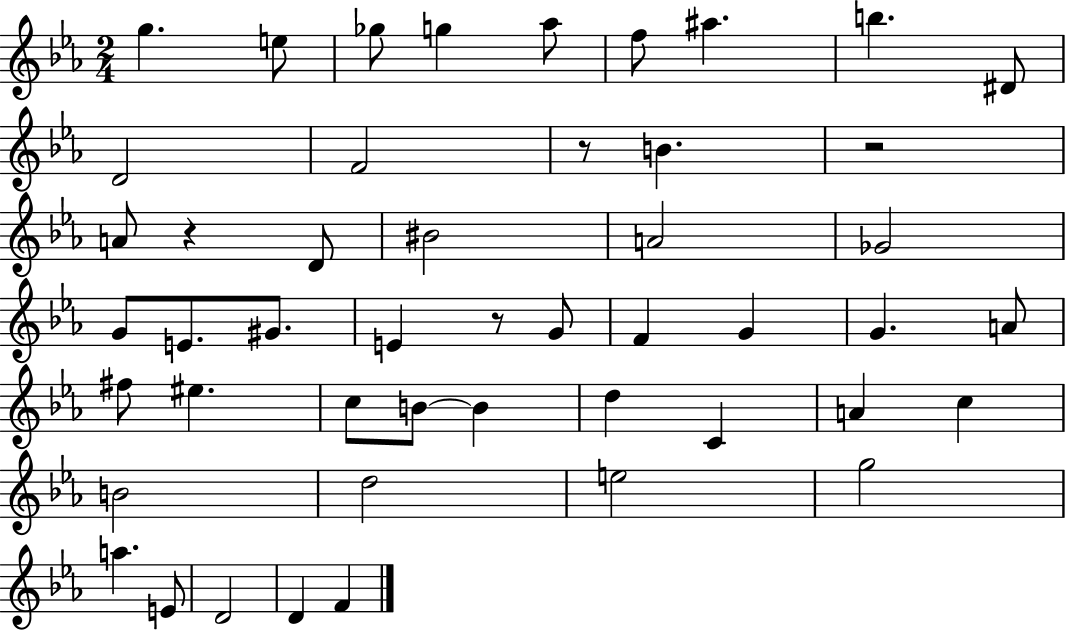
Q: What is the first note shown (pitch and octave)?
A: G5